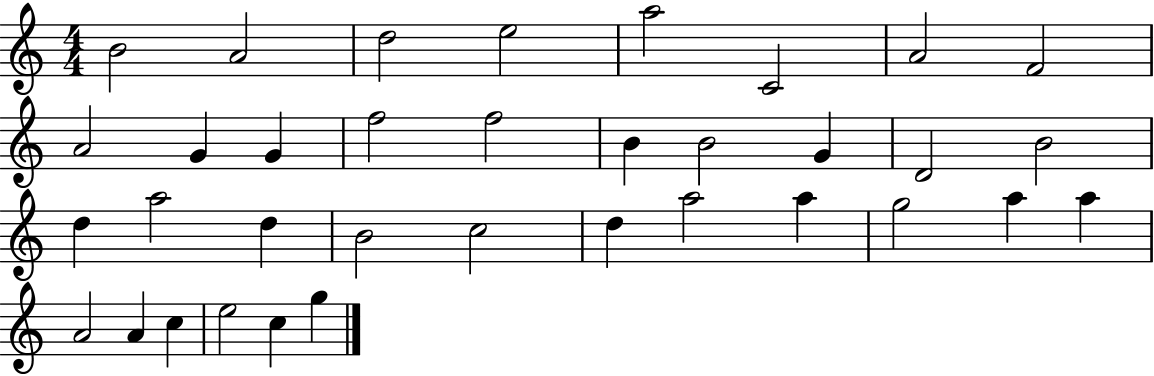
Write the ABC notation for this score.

X:1
T:
M:4/4
L:1/8
K:C
B4 A4 | d4 e4 | a4 C4 | A4 F4 |
A4 G2 G2 | f4 f4 | B2 B4 G2 | D4 B4 |
d2 a4 d2 | B4 c4 | d2 a4 a2 | g4 a2 a2 |
A4 A2 c2 | e4 c2 g2 |]